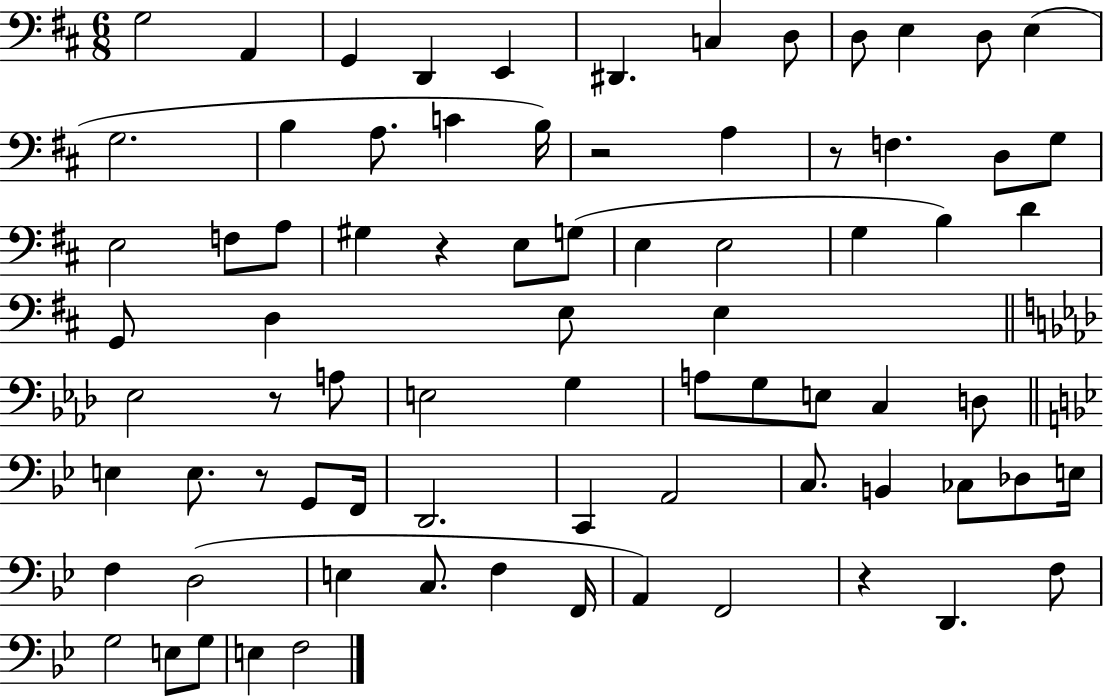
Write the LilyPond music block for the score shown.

{
  \clef bass
  \numericTimeSignature
  \time 6/8
  \key d \major
  g2 a,4 | g,4 d,4 e,4 | dis,4. c4 d8 | d8 e4 d8 e4( | \break g2. | b4 a8. c'4 b16) | r2 a4 | r8 f4. d8 g8 | \break e2 f8 a8 | gis4 r4 e8 g8( | e4 e2 | g4 b4) d'4 | \break g,8 d4 e8 e4 | \bar "||" \break \key aes \major ees2 r8 a8 | e2 g4 | a8 g8 e8 c4 d8 | \bar "||" \break \key bes \major e4 e8. r8 g,8 f,16 | d,2. | c,4 a,2 | c8. b,4 ces8 des8 e16 | \break f4 d2( | e4 c8. f4 f,16 | a,4) f,2 | r4 d,4. f8 | \break g2 e8 g8 | e4 f2 | \bar "|."
}